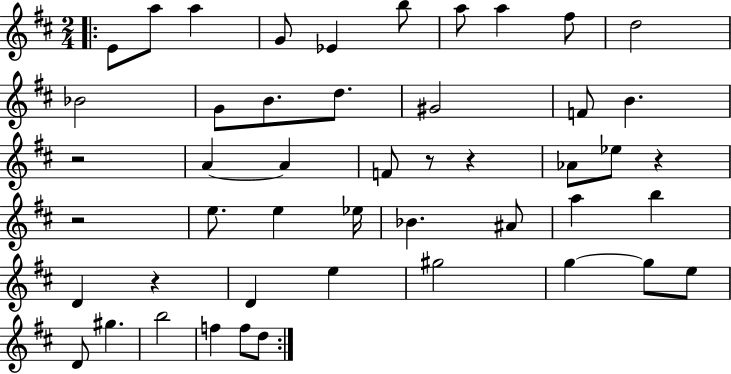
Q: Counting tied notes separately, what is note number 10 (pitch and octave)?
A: D5